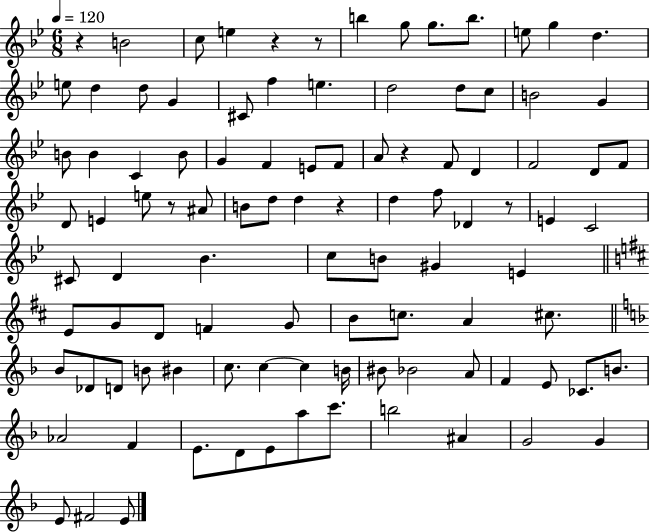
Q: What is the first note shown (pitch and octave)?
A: B4